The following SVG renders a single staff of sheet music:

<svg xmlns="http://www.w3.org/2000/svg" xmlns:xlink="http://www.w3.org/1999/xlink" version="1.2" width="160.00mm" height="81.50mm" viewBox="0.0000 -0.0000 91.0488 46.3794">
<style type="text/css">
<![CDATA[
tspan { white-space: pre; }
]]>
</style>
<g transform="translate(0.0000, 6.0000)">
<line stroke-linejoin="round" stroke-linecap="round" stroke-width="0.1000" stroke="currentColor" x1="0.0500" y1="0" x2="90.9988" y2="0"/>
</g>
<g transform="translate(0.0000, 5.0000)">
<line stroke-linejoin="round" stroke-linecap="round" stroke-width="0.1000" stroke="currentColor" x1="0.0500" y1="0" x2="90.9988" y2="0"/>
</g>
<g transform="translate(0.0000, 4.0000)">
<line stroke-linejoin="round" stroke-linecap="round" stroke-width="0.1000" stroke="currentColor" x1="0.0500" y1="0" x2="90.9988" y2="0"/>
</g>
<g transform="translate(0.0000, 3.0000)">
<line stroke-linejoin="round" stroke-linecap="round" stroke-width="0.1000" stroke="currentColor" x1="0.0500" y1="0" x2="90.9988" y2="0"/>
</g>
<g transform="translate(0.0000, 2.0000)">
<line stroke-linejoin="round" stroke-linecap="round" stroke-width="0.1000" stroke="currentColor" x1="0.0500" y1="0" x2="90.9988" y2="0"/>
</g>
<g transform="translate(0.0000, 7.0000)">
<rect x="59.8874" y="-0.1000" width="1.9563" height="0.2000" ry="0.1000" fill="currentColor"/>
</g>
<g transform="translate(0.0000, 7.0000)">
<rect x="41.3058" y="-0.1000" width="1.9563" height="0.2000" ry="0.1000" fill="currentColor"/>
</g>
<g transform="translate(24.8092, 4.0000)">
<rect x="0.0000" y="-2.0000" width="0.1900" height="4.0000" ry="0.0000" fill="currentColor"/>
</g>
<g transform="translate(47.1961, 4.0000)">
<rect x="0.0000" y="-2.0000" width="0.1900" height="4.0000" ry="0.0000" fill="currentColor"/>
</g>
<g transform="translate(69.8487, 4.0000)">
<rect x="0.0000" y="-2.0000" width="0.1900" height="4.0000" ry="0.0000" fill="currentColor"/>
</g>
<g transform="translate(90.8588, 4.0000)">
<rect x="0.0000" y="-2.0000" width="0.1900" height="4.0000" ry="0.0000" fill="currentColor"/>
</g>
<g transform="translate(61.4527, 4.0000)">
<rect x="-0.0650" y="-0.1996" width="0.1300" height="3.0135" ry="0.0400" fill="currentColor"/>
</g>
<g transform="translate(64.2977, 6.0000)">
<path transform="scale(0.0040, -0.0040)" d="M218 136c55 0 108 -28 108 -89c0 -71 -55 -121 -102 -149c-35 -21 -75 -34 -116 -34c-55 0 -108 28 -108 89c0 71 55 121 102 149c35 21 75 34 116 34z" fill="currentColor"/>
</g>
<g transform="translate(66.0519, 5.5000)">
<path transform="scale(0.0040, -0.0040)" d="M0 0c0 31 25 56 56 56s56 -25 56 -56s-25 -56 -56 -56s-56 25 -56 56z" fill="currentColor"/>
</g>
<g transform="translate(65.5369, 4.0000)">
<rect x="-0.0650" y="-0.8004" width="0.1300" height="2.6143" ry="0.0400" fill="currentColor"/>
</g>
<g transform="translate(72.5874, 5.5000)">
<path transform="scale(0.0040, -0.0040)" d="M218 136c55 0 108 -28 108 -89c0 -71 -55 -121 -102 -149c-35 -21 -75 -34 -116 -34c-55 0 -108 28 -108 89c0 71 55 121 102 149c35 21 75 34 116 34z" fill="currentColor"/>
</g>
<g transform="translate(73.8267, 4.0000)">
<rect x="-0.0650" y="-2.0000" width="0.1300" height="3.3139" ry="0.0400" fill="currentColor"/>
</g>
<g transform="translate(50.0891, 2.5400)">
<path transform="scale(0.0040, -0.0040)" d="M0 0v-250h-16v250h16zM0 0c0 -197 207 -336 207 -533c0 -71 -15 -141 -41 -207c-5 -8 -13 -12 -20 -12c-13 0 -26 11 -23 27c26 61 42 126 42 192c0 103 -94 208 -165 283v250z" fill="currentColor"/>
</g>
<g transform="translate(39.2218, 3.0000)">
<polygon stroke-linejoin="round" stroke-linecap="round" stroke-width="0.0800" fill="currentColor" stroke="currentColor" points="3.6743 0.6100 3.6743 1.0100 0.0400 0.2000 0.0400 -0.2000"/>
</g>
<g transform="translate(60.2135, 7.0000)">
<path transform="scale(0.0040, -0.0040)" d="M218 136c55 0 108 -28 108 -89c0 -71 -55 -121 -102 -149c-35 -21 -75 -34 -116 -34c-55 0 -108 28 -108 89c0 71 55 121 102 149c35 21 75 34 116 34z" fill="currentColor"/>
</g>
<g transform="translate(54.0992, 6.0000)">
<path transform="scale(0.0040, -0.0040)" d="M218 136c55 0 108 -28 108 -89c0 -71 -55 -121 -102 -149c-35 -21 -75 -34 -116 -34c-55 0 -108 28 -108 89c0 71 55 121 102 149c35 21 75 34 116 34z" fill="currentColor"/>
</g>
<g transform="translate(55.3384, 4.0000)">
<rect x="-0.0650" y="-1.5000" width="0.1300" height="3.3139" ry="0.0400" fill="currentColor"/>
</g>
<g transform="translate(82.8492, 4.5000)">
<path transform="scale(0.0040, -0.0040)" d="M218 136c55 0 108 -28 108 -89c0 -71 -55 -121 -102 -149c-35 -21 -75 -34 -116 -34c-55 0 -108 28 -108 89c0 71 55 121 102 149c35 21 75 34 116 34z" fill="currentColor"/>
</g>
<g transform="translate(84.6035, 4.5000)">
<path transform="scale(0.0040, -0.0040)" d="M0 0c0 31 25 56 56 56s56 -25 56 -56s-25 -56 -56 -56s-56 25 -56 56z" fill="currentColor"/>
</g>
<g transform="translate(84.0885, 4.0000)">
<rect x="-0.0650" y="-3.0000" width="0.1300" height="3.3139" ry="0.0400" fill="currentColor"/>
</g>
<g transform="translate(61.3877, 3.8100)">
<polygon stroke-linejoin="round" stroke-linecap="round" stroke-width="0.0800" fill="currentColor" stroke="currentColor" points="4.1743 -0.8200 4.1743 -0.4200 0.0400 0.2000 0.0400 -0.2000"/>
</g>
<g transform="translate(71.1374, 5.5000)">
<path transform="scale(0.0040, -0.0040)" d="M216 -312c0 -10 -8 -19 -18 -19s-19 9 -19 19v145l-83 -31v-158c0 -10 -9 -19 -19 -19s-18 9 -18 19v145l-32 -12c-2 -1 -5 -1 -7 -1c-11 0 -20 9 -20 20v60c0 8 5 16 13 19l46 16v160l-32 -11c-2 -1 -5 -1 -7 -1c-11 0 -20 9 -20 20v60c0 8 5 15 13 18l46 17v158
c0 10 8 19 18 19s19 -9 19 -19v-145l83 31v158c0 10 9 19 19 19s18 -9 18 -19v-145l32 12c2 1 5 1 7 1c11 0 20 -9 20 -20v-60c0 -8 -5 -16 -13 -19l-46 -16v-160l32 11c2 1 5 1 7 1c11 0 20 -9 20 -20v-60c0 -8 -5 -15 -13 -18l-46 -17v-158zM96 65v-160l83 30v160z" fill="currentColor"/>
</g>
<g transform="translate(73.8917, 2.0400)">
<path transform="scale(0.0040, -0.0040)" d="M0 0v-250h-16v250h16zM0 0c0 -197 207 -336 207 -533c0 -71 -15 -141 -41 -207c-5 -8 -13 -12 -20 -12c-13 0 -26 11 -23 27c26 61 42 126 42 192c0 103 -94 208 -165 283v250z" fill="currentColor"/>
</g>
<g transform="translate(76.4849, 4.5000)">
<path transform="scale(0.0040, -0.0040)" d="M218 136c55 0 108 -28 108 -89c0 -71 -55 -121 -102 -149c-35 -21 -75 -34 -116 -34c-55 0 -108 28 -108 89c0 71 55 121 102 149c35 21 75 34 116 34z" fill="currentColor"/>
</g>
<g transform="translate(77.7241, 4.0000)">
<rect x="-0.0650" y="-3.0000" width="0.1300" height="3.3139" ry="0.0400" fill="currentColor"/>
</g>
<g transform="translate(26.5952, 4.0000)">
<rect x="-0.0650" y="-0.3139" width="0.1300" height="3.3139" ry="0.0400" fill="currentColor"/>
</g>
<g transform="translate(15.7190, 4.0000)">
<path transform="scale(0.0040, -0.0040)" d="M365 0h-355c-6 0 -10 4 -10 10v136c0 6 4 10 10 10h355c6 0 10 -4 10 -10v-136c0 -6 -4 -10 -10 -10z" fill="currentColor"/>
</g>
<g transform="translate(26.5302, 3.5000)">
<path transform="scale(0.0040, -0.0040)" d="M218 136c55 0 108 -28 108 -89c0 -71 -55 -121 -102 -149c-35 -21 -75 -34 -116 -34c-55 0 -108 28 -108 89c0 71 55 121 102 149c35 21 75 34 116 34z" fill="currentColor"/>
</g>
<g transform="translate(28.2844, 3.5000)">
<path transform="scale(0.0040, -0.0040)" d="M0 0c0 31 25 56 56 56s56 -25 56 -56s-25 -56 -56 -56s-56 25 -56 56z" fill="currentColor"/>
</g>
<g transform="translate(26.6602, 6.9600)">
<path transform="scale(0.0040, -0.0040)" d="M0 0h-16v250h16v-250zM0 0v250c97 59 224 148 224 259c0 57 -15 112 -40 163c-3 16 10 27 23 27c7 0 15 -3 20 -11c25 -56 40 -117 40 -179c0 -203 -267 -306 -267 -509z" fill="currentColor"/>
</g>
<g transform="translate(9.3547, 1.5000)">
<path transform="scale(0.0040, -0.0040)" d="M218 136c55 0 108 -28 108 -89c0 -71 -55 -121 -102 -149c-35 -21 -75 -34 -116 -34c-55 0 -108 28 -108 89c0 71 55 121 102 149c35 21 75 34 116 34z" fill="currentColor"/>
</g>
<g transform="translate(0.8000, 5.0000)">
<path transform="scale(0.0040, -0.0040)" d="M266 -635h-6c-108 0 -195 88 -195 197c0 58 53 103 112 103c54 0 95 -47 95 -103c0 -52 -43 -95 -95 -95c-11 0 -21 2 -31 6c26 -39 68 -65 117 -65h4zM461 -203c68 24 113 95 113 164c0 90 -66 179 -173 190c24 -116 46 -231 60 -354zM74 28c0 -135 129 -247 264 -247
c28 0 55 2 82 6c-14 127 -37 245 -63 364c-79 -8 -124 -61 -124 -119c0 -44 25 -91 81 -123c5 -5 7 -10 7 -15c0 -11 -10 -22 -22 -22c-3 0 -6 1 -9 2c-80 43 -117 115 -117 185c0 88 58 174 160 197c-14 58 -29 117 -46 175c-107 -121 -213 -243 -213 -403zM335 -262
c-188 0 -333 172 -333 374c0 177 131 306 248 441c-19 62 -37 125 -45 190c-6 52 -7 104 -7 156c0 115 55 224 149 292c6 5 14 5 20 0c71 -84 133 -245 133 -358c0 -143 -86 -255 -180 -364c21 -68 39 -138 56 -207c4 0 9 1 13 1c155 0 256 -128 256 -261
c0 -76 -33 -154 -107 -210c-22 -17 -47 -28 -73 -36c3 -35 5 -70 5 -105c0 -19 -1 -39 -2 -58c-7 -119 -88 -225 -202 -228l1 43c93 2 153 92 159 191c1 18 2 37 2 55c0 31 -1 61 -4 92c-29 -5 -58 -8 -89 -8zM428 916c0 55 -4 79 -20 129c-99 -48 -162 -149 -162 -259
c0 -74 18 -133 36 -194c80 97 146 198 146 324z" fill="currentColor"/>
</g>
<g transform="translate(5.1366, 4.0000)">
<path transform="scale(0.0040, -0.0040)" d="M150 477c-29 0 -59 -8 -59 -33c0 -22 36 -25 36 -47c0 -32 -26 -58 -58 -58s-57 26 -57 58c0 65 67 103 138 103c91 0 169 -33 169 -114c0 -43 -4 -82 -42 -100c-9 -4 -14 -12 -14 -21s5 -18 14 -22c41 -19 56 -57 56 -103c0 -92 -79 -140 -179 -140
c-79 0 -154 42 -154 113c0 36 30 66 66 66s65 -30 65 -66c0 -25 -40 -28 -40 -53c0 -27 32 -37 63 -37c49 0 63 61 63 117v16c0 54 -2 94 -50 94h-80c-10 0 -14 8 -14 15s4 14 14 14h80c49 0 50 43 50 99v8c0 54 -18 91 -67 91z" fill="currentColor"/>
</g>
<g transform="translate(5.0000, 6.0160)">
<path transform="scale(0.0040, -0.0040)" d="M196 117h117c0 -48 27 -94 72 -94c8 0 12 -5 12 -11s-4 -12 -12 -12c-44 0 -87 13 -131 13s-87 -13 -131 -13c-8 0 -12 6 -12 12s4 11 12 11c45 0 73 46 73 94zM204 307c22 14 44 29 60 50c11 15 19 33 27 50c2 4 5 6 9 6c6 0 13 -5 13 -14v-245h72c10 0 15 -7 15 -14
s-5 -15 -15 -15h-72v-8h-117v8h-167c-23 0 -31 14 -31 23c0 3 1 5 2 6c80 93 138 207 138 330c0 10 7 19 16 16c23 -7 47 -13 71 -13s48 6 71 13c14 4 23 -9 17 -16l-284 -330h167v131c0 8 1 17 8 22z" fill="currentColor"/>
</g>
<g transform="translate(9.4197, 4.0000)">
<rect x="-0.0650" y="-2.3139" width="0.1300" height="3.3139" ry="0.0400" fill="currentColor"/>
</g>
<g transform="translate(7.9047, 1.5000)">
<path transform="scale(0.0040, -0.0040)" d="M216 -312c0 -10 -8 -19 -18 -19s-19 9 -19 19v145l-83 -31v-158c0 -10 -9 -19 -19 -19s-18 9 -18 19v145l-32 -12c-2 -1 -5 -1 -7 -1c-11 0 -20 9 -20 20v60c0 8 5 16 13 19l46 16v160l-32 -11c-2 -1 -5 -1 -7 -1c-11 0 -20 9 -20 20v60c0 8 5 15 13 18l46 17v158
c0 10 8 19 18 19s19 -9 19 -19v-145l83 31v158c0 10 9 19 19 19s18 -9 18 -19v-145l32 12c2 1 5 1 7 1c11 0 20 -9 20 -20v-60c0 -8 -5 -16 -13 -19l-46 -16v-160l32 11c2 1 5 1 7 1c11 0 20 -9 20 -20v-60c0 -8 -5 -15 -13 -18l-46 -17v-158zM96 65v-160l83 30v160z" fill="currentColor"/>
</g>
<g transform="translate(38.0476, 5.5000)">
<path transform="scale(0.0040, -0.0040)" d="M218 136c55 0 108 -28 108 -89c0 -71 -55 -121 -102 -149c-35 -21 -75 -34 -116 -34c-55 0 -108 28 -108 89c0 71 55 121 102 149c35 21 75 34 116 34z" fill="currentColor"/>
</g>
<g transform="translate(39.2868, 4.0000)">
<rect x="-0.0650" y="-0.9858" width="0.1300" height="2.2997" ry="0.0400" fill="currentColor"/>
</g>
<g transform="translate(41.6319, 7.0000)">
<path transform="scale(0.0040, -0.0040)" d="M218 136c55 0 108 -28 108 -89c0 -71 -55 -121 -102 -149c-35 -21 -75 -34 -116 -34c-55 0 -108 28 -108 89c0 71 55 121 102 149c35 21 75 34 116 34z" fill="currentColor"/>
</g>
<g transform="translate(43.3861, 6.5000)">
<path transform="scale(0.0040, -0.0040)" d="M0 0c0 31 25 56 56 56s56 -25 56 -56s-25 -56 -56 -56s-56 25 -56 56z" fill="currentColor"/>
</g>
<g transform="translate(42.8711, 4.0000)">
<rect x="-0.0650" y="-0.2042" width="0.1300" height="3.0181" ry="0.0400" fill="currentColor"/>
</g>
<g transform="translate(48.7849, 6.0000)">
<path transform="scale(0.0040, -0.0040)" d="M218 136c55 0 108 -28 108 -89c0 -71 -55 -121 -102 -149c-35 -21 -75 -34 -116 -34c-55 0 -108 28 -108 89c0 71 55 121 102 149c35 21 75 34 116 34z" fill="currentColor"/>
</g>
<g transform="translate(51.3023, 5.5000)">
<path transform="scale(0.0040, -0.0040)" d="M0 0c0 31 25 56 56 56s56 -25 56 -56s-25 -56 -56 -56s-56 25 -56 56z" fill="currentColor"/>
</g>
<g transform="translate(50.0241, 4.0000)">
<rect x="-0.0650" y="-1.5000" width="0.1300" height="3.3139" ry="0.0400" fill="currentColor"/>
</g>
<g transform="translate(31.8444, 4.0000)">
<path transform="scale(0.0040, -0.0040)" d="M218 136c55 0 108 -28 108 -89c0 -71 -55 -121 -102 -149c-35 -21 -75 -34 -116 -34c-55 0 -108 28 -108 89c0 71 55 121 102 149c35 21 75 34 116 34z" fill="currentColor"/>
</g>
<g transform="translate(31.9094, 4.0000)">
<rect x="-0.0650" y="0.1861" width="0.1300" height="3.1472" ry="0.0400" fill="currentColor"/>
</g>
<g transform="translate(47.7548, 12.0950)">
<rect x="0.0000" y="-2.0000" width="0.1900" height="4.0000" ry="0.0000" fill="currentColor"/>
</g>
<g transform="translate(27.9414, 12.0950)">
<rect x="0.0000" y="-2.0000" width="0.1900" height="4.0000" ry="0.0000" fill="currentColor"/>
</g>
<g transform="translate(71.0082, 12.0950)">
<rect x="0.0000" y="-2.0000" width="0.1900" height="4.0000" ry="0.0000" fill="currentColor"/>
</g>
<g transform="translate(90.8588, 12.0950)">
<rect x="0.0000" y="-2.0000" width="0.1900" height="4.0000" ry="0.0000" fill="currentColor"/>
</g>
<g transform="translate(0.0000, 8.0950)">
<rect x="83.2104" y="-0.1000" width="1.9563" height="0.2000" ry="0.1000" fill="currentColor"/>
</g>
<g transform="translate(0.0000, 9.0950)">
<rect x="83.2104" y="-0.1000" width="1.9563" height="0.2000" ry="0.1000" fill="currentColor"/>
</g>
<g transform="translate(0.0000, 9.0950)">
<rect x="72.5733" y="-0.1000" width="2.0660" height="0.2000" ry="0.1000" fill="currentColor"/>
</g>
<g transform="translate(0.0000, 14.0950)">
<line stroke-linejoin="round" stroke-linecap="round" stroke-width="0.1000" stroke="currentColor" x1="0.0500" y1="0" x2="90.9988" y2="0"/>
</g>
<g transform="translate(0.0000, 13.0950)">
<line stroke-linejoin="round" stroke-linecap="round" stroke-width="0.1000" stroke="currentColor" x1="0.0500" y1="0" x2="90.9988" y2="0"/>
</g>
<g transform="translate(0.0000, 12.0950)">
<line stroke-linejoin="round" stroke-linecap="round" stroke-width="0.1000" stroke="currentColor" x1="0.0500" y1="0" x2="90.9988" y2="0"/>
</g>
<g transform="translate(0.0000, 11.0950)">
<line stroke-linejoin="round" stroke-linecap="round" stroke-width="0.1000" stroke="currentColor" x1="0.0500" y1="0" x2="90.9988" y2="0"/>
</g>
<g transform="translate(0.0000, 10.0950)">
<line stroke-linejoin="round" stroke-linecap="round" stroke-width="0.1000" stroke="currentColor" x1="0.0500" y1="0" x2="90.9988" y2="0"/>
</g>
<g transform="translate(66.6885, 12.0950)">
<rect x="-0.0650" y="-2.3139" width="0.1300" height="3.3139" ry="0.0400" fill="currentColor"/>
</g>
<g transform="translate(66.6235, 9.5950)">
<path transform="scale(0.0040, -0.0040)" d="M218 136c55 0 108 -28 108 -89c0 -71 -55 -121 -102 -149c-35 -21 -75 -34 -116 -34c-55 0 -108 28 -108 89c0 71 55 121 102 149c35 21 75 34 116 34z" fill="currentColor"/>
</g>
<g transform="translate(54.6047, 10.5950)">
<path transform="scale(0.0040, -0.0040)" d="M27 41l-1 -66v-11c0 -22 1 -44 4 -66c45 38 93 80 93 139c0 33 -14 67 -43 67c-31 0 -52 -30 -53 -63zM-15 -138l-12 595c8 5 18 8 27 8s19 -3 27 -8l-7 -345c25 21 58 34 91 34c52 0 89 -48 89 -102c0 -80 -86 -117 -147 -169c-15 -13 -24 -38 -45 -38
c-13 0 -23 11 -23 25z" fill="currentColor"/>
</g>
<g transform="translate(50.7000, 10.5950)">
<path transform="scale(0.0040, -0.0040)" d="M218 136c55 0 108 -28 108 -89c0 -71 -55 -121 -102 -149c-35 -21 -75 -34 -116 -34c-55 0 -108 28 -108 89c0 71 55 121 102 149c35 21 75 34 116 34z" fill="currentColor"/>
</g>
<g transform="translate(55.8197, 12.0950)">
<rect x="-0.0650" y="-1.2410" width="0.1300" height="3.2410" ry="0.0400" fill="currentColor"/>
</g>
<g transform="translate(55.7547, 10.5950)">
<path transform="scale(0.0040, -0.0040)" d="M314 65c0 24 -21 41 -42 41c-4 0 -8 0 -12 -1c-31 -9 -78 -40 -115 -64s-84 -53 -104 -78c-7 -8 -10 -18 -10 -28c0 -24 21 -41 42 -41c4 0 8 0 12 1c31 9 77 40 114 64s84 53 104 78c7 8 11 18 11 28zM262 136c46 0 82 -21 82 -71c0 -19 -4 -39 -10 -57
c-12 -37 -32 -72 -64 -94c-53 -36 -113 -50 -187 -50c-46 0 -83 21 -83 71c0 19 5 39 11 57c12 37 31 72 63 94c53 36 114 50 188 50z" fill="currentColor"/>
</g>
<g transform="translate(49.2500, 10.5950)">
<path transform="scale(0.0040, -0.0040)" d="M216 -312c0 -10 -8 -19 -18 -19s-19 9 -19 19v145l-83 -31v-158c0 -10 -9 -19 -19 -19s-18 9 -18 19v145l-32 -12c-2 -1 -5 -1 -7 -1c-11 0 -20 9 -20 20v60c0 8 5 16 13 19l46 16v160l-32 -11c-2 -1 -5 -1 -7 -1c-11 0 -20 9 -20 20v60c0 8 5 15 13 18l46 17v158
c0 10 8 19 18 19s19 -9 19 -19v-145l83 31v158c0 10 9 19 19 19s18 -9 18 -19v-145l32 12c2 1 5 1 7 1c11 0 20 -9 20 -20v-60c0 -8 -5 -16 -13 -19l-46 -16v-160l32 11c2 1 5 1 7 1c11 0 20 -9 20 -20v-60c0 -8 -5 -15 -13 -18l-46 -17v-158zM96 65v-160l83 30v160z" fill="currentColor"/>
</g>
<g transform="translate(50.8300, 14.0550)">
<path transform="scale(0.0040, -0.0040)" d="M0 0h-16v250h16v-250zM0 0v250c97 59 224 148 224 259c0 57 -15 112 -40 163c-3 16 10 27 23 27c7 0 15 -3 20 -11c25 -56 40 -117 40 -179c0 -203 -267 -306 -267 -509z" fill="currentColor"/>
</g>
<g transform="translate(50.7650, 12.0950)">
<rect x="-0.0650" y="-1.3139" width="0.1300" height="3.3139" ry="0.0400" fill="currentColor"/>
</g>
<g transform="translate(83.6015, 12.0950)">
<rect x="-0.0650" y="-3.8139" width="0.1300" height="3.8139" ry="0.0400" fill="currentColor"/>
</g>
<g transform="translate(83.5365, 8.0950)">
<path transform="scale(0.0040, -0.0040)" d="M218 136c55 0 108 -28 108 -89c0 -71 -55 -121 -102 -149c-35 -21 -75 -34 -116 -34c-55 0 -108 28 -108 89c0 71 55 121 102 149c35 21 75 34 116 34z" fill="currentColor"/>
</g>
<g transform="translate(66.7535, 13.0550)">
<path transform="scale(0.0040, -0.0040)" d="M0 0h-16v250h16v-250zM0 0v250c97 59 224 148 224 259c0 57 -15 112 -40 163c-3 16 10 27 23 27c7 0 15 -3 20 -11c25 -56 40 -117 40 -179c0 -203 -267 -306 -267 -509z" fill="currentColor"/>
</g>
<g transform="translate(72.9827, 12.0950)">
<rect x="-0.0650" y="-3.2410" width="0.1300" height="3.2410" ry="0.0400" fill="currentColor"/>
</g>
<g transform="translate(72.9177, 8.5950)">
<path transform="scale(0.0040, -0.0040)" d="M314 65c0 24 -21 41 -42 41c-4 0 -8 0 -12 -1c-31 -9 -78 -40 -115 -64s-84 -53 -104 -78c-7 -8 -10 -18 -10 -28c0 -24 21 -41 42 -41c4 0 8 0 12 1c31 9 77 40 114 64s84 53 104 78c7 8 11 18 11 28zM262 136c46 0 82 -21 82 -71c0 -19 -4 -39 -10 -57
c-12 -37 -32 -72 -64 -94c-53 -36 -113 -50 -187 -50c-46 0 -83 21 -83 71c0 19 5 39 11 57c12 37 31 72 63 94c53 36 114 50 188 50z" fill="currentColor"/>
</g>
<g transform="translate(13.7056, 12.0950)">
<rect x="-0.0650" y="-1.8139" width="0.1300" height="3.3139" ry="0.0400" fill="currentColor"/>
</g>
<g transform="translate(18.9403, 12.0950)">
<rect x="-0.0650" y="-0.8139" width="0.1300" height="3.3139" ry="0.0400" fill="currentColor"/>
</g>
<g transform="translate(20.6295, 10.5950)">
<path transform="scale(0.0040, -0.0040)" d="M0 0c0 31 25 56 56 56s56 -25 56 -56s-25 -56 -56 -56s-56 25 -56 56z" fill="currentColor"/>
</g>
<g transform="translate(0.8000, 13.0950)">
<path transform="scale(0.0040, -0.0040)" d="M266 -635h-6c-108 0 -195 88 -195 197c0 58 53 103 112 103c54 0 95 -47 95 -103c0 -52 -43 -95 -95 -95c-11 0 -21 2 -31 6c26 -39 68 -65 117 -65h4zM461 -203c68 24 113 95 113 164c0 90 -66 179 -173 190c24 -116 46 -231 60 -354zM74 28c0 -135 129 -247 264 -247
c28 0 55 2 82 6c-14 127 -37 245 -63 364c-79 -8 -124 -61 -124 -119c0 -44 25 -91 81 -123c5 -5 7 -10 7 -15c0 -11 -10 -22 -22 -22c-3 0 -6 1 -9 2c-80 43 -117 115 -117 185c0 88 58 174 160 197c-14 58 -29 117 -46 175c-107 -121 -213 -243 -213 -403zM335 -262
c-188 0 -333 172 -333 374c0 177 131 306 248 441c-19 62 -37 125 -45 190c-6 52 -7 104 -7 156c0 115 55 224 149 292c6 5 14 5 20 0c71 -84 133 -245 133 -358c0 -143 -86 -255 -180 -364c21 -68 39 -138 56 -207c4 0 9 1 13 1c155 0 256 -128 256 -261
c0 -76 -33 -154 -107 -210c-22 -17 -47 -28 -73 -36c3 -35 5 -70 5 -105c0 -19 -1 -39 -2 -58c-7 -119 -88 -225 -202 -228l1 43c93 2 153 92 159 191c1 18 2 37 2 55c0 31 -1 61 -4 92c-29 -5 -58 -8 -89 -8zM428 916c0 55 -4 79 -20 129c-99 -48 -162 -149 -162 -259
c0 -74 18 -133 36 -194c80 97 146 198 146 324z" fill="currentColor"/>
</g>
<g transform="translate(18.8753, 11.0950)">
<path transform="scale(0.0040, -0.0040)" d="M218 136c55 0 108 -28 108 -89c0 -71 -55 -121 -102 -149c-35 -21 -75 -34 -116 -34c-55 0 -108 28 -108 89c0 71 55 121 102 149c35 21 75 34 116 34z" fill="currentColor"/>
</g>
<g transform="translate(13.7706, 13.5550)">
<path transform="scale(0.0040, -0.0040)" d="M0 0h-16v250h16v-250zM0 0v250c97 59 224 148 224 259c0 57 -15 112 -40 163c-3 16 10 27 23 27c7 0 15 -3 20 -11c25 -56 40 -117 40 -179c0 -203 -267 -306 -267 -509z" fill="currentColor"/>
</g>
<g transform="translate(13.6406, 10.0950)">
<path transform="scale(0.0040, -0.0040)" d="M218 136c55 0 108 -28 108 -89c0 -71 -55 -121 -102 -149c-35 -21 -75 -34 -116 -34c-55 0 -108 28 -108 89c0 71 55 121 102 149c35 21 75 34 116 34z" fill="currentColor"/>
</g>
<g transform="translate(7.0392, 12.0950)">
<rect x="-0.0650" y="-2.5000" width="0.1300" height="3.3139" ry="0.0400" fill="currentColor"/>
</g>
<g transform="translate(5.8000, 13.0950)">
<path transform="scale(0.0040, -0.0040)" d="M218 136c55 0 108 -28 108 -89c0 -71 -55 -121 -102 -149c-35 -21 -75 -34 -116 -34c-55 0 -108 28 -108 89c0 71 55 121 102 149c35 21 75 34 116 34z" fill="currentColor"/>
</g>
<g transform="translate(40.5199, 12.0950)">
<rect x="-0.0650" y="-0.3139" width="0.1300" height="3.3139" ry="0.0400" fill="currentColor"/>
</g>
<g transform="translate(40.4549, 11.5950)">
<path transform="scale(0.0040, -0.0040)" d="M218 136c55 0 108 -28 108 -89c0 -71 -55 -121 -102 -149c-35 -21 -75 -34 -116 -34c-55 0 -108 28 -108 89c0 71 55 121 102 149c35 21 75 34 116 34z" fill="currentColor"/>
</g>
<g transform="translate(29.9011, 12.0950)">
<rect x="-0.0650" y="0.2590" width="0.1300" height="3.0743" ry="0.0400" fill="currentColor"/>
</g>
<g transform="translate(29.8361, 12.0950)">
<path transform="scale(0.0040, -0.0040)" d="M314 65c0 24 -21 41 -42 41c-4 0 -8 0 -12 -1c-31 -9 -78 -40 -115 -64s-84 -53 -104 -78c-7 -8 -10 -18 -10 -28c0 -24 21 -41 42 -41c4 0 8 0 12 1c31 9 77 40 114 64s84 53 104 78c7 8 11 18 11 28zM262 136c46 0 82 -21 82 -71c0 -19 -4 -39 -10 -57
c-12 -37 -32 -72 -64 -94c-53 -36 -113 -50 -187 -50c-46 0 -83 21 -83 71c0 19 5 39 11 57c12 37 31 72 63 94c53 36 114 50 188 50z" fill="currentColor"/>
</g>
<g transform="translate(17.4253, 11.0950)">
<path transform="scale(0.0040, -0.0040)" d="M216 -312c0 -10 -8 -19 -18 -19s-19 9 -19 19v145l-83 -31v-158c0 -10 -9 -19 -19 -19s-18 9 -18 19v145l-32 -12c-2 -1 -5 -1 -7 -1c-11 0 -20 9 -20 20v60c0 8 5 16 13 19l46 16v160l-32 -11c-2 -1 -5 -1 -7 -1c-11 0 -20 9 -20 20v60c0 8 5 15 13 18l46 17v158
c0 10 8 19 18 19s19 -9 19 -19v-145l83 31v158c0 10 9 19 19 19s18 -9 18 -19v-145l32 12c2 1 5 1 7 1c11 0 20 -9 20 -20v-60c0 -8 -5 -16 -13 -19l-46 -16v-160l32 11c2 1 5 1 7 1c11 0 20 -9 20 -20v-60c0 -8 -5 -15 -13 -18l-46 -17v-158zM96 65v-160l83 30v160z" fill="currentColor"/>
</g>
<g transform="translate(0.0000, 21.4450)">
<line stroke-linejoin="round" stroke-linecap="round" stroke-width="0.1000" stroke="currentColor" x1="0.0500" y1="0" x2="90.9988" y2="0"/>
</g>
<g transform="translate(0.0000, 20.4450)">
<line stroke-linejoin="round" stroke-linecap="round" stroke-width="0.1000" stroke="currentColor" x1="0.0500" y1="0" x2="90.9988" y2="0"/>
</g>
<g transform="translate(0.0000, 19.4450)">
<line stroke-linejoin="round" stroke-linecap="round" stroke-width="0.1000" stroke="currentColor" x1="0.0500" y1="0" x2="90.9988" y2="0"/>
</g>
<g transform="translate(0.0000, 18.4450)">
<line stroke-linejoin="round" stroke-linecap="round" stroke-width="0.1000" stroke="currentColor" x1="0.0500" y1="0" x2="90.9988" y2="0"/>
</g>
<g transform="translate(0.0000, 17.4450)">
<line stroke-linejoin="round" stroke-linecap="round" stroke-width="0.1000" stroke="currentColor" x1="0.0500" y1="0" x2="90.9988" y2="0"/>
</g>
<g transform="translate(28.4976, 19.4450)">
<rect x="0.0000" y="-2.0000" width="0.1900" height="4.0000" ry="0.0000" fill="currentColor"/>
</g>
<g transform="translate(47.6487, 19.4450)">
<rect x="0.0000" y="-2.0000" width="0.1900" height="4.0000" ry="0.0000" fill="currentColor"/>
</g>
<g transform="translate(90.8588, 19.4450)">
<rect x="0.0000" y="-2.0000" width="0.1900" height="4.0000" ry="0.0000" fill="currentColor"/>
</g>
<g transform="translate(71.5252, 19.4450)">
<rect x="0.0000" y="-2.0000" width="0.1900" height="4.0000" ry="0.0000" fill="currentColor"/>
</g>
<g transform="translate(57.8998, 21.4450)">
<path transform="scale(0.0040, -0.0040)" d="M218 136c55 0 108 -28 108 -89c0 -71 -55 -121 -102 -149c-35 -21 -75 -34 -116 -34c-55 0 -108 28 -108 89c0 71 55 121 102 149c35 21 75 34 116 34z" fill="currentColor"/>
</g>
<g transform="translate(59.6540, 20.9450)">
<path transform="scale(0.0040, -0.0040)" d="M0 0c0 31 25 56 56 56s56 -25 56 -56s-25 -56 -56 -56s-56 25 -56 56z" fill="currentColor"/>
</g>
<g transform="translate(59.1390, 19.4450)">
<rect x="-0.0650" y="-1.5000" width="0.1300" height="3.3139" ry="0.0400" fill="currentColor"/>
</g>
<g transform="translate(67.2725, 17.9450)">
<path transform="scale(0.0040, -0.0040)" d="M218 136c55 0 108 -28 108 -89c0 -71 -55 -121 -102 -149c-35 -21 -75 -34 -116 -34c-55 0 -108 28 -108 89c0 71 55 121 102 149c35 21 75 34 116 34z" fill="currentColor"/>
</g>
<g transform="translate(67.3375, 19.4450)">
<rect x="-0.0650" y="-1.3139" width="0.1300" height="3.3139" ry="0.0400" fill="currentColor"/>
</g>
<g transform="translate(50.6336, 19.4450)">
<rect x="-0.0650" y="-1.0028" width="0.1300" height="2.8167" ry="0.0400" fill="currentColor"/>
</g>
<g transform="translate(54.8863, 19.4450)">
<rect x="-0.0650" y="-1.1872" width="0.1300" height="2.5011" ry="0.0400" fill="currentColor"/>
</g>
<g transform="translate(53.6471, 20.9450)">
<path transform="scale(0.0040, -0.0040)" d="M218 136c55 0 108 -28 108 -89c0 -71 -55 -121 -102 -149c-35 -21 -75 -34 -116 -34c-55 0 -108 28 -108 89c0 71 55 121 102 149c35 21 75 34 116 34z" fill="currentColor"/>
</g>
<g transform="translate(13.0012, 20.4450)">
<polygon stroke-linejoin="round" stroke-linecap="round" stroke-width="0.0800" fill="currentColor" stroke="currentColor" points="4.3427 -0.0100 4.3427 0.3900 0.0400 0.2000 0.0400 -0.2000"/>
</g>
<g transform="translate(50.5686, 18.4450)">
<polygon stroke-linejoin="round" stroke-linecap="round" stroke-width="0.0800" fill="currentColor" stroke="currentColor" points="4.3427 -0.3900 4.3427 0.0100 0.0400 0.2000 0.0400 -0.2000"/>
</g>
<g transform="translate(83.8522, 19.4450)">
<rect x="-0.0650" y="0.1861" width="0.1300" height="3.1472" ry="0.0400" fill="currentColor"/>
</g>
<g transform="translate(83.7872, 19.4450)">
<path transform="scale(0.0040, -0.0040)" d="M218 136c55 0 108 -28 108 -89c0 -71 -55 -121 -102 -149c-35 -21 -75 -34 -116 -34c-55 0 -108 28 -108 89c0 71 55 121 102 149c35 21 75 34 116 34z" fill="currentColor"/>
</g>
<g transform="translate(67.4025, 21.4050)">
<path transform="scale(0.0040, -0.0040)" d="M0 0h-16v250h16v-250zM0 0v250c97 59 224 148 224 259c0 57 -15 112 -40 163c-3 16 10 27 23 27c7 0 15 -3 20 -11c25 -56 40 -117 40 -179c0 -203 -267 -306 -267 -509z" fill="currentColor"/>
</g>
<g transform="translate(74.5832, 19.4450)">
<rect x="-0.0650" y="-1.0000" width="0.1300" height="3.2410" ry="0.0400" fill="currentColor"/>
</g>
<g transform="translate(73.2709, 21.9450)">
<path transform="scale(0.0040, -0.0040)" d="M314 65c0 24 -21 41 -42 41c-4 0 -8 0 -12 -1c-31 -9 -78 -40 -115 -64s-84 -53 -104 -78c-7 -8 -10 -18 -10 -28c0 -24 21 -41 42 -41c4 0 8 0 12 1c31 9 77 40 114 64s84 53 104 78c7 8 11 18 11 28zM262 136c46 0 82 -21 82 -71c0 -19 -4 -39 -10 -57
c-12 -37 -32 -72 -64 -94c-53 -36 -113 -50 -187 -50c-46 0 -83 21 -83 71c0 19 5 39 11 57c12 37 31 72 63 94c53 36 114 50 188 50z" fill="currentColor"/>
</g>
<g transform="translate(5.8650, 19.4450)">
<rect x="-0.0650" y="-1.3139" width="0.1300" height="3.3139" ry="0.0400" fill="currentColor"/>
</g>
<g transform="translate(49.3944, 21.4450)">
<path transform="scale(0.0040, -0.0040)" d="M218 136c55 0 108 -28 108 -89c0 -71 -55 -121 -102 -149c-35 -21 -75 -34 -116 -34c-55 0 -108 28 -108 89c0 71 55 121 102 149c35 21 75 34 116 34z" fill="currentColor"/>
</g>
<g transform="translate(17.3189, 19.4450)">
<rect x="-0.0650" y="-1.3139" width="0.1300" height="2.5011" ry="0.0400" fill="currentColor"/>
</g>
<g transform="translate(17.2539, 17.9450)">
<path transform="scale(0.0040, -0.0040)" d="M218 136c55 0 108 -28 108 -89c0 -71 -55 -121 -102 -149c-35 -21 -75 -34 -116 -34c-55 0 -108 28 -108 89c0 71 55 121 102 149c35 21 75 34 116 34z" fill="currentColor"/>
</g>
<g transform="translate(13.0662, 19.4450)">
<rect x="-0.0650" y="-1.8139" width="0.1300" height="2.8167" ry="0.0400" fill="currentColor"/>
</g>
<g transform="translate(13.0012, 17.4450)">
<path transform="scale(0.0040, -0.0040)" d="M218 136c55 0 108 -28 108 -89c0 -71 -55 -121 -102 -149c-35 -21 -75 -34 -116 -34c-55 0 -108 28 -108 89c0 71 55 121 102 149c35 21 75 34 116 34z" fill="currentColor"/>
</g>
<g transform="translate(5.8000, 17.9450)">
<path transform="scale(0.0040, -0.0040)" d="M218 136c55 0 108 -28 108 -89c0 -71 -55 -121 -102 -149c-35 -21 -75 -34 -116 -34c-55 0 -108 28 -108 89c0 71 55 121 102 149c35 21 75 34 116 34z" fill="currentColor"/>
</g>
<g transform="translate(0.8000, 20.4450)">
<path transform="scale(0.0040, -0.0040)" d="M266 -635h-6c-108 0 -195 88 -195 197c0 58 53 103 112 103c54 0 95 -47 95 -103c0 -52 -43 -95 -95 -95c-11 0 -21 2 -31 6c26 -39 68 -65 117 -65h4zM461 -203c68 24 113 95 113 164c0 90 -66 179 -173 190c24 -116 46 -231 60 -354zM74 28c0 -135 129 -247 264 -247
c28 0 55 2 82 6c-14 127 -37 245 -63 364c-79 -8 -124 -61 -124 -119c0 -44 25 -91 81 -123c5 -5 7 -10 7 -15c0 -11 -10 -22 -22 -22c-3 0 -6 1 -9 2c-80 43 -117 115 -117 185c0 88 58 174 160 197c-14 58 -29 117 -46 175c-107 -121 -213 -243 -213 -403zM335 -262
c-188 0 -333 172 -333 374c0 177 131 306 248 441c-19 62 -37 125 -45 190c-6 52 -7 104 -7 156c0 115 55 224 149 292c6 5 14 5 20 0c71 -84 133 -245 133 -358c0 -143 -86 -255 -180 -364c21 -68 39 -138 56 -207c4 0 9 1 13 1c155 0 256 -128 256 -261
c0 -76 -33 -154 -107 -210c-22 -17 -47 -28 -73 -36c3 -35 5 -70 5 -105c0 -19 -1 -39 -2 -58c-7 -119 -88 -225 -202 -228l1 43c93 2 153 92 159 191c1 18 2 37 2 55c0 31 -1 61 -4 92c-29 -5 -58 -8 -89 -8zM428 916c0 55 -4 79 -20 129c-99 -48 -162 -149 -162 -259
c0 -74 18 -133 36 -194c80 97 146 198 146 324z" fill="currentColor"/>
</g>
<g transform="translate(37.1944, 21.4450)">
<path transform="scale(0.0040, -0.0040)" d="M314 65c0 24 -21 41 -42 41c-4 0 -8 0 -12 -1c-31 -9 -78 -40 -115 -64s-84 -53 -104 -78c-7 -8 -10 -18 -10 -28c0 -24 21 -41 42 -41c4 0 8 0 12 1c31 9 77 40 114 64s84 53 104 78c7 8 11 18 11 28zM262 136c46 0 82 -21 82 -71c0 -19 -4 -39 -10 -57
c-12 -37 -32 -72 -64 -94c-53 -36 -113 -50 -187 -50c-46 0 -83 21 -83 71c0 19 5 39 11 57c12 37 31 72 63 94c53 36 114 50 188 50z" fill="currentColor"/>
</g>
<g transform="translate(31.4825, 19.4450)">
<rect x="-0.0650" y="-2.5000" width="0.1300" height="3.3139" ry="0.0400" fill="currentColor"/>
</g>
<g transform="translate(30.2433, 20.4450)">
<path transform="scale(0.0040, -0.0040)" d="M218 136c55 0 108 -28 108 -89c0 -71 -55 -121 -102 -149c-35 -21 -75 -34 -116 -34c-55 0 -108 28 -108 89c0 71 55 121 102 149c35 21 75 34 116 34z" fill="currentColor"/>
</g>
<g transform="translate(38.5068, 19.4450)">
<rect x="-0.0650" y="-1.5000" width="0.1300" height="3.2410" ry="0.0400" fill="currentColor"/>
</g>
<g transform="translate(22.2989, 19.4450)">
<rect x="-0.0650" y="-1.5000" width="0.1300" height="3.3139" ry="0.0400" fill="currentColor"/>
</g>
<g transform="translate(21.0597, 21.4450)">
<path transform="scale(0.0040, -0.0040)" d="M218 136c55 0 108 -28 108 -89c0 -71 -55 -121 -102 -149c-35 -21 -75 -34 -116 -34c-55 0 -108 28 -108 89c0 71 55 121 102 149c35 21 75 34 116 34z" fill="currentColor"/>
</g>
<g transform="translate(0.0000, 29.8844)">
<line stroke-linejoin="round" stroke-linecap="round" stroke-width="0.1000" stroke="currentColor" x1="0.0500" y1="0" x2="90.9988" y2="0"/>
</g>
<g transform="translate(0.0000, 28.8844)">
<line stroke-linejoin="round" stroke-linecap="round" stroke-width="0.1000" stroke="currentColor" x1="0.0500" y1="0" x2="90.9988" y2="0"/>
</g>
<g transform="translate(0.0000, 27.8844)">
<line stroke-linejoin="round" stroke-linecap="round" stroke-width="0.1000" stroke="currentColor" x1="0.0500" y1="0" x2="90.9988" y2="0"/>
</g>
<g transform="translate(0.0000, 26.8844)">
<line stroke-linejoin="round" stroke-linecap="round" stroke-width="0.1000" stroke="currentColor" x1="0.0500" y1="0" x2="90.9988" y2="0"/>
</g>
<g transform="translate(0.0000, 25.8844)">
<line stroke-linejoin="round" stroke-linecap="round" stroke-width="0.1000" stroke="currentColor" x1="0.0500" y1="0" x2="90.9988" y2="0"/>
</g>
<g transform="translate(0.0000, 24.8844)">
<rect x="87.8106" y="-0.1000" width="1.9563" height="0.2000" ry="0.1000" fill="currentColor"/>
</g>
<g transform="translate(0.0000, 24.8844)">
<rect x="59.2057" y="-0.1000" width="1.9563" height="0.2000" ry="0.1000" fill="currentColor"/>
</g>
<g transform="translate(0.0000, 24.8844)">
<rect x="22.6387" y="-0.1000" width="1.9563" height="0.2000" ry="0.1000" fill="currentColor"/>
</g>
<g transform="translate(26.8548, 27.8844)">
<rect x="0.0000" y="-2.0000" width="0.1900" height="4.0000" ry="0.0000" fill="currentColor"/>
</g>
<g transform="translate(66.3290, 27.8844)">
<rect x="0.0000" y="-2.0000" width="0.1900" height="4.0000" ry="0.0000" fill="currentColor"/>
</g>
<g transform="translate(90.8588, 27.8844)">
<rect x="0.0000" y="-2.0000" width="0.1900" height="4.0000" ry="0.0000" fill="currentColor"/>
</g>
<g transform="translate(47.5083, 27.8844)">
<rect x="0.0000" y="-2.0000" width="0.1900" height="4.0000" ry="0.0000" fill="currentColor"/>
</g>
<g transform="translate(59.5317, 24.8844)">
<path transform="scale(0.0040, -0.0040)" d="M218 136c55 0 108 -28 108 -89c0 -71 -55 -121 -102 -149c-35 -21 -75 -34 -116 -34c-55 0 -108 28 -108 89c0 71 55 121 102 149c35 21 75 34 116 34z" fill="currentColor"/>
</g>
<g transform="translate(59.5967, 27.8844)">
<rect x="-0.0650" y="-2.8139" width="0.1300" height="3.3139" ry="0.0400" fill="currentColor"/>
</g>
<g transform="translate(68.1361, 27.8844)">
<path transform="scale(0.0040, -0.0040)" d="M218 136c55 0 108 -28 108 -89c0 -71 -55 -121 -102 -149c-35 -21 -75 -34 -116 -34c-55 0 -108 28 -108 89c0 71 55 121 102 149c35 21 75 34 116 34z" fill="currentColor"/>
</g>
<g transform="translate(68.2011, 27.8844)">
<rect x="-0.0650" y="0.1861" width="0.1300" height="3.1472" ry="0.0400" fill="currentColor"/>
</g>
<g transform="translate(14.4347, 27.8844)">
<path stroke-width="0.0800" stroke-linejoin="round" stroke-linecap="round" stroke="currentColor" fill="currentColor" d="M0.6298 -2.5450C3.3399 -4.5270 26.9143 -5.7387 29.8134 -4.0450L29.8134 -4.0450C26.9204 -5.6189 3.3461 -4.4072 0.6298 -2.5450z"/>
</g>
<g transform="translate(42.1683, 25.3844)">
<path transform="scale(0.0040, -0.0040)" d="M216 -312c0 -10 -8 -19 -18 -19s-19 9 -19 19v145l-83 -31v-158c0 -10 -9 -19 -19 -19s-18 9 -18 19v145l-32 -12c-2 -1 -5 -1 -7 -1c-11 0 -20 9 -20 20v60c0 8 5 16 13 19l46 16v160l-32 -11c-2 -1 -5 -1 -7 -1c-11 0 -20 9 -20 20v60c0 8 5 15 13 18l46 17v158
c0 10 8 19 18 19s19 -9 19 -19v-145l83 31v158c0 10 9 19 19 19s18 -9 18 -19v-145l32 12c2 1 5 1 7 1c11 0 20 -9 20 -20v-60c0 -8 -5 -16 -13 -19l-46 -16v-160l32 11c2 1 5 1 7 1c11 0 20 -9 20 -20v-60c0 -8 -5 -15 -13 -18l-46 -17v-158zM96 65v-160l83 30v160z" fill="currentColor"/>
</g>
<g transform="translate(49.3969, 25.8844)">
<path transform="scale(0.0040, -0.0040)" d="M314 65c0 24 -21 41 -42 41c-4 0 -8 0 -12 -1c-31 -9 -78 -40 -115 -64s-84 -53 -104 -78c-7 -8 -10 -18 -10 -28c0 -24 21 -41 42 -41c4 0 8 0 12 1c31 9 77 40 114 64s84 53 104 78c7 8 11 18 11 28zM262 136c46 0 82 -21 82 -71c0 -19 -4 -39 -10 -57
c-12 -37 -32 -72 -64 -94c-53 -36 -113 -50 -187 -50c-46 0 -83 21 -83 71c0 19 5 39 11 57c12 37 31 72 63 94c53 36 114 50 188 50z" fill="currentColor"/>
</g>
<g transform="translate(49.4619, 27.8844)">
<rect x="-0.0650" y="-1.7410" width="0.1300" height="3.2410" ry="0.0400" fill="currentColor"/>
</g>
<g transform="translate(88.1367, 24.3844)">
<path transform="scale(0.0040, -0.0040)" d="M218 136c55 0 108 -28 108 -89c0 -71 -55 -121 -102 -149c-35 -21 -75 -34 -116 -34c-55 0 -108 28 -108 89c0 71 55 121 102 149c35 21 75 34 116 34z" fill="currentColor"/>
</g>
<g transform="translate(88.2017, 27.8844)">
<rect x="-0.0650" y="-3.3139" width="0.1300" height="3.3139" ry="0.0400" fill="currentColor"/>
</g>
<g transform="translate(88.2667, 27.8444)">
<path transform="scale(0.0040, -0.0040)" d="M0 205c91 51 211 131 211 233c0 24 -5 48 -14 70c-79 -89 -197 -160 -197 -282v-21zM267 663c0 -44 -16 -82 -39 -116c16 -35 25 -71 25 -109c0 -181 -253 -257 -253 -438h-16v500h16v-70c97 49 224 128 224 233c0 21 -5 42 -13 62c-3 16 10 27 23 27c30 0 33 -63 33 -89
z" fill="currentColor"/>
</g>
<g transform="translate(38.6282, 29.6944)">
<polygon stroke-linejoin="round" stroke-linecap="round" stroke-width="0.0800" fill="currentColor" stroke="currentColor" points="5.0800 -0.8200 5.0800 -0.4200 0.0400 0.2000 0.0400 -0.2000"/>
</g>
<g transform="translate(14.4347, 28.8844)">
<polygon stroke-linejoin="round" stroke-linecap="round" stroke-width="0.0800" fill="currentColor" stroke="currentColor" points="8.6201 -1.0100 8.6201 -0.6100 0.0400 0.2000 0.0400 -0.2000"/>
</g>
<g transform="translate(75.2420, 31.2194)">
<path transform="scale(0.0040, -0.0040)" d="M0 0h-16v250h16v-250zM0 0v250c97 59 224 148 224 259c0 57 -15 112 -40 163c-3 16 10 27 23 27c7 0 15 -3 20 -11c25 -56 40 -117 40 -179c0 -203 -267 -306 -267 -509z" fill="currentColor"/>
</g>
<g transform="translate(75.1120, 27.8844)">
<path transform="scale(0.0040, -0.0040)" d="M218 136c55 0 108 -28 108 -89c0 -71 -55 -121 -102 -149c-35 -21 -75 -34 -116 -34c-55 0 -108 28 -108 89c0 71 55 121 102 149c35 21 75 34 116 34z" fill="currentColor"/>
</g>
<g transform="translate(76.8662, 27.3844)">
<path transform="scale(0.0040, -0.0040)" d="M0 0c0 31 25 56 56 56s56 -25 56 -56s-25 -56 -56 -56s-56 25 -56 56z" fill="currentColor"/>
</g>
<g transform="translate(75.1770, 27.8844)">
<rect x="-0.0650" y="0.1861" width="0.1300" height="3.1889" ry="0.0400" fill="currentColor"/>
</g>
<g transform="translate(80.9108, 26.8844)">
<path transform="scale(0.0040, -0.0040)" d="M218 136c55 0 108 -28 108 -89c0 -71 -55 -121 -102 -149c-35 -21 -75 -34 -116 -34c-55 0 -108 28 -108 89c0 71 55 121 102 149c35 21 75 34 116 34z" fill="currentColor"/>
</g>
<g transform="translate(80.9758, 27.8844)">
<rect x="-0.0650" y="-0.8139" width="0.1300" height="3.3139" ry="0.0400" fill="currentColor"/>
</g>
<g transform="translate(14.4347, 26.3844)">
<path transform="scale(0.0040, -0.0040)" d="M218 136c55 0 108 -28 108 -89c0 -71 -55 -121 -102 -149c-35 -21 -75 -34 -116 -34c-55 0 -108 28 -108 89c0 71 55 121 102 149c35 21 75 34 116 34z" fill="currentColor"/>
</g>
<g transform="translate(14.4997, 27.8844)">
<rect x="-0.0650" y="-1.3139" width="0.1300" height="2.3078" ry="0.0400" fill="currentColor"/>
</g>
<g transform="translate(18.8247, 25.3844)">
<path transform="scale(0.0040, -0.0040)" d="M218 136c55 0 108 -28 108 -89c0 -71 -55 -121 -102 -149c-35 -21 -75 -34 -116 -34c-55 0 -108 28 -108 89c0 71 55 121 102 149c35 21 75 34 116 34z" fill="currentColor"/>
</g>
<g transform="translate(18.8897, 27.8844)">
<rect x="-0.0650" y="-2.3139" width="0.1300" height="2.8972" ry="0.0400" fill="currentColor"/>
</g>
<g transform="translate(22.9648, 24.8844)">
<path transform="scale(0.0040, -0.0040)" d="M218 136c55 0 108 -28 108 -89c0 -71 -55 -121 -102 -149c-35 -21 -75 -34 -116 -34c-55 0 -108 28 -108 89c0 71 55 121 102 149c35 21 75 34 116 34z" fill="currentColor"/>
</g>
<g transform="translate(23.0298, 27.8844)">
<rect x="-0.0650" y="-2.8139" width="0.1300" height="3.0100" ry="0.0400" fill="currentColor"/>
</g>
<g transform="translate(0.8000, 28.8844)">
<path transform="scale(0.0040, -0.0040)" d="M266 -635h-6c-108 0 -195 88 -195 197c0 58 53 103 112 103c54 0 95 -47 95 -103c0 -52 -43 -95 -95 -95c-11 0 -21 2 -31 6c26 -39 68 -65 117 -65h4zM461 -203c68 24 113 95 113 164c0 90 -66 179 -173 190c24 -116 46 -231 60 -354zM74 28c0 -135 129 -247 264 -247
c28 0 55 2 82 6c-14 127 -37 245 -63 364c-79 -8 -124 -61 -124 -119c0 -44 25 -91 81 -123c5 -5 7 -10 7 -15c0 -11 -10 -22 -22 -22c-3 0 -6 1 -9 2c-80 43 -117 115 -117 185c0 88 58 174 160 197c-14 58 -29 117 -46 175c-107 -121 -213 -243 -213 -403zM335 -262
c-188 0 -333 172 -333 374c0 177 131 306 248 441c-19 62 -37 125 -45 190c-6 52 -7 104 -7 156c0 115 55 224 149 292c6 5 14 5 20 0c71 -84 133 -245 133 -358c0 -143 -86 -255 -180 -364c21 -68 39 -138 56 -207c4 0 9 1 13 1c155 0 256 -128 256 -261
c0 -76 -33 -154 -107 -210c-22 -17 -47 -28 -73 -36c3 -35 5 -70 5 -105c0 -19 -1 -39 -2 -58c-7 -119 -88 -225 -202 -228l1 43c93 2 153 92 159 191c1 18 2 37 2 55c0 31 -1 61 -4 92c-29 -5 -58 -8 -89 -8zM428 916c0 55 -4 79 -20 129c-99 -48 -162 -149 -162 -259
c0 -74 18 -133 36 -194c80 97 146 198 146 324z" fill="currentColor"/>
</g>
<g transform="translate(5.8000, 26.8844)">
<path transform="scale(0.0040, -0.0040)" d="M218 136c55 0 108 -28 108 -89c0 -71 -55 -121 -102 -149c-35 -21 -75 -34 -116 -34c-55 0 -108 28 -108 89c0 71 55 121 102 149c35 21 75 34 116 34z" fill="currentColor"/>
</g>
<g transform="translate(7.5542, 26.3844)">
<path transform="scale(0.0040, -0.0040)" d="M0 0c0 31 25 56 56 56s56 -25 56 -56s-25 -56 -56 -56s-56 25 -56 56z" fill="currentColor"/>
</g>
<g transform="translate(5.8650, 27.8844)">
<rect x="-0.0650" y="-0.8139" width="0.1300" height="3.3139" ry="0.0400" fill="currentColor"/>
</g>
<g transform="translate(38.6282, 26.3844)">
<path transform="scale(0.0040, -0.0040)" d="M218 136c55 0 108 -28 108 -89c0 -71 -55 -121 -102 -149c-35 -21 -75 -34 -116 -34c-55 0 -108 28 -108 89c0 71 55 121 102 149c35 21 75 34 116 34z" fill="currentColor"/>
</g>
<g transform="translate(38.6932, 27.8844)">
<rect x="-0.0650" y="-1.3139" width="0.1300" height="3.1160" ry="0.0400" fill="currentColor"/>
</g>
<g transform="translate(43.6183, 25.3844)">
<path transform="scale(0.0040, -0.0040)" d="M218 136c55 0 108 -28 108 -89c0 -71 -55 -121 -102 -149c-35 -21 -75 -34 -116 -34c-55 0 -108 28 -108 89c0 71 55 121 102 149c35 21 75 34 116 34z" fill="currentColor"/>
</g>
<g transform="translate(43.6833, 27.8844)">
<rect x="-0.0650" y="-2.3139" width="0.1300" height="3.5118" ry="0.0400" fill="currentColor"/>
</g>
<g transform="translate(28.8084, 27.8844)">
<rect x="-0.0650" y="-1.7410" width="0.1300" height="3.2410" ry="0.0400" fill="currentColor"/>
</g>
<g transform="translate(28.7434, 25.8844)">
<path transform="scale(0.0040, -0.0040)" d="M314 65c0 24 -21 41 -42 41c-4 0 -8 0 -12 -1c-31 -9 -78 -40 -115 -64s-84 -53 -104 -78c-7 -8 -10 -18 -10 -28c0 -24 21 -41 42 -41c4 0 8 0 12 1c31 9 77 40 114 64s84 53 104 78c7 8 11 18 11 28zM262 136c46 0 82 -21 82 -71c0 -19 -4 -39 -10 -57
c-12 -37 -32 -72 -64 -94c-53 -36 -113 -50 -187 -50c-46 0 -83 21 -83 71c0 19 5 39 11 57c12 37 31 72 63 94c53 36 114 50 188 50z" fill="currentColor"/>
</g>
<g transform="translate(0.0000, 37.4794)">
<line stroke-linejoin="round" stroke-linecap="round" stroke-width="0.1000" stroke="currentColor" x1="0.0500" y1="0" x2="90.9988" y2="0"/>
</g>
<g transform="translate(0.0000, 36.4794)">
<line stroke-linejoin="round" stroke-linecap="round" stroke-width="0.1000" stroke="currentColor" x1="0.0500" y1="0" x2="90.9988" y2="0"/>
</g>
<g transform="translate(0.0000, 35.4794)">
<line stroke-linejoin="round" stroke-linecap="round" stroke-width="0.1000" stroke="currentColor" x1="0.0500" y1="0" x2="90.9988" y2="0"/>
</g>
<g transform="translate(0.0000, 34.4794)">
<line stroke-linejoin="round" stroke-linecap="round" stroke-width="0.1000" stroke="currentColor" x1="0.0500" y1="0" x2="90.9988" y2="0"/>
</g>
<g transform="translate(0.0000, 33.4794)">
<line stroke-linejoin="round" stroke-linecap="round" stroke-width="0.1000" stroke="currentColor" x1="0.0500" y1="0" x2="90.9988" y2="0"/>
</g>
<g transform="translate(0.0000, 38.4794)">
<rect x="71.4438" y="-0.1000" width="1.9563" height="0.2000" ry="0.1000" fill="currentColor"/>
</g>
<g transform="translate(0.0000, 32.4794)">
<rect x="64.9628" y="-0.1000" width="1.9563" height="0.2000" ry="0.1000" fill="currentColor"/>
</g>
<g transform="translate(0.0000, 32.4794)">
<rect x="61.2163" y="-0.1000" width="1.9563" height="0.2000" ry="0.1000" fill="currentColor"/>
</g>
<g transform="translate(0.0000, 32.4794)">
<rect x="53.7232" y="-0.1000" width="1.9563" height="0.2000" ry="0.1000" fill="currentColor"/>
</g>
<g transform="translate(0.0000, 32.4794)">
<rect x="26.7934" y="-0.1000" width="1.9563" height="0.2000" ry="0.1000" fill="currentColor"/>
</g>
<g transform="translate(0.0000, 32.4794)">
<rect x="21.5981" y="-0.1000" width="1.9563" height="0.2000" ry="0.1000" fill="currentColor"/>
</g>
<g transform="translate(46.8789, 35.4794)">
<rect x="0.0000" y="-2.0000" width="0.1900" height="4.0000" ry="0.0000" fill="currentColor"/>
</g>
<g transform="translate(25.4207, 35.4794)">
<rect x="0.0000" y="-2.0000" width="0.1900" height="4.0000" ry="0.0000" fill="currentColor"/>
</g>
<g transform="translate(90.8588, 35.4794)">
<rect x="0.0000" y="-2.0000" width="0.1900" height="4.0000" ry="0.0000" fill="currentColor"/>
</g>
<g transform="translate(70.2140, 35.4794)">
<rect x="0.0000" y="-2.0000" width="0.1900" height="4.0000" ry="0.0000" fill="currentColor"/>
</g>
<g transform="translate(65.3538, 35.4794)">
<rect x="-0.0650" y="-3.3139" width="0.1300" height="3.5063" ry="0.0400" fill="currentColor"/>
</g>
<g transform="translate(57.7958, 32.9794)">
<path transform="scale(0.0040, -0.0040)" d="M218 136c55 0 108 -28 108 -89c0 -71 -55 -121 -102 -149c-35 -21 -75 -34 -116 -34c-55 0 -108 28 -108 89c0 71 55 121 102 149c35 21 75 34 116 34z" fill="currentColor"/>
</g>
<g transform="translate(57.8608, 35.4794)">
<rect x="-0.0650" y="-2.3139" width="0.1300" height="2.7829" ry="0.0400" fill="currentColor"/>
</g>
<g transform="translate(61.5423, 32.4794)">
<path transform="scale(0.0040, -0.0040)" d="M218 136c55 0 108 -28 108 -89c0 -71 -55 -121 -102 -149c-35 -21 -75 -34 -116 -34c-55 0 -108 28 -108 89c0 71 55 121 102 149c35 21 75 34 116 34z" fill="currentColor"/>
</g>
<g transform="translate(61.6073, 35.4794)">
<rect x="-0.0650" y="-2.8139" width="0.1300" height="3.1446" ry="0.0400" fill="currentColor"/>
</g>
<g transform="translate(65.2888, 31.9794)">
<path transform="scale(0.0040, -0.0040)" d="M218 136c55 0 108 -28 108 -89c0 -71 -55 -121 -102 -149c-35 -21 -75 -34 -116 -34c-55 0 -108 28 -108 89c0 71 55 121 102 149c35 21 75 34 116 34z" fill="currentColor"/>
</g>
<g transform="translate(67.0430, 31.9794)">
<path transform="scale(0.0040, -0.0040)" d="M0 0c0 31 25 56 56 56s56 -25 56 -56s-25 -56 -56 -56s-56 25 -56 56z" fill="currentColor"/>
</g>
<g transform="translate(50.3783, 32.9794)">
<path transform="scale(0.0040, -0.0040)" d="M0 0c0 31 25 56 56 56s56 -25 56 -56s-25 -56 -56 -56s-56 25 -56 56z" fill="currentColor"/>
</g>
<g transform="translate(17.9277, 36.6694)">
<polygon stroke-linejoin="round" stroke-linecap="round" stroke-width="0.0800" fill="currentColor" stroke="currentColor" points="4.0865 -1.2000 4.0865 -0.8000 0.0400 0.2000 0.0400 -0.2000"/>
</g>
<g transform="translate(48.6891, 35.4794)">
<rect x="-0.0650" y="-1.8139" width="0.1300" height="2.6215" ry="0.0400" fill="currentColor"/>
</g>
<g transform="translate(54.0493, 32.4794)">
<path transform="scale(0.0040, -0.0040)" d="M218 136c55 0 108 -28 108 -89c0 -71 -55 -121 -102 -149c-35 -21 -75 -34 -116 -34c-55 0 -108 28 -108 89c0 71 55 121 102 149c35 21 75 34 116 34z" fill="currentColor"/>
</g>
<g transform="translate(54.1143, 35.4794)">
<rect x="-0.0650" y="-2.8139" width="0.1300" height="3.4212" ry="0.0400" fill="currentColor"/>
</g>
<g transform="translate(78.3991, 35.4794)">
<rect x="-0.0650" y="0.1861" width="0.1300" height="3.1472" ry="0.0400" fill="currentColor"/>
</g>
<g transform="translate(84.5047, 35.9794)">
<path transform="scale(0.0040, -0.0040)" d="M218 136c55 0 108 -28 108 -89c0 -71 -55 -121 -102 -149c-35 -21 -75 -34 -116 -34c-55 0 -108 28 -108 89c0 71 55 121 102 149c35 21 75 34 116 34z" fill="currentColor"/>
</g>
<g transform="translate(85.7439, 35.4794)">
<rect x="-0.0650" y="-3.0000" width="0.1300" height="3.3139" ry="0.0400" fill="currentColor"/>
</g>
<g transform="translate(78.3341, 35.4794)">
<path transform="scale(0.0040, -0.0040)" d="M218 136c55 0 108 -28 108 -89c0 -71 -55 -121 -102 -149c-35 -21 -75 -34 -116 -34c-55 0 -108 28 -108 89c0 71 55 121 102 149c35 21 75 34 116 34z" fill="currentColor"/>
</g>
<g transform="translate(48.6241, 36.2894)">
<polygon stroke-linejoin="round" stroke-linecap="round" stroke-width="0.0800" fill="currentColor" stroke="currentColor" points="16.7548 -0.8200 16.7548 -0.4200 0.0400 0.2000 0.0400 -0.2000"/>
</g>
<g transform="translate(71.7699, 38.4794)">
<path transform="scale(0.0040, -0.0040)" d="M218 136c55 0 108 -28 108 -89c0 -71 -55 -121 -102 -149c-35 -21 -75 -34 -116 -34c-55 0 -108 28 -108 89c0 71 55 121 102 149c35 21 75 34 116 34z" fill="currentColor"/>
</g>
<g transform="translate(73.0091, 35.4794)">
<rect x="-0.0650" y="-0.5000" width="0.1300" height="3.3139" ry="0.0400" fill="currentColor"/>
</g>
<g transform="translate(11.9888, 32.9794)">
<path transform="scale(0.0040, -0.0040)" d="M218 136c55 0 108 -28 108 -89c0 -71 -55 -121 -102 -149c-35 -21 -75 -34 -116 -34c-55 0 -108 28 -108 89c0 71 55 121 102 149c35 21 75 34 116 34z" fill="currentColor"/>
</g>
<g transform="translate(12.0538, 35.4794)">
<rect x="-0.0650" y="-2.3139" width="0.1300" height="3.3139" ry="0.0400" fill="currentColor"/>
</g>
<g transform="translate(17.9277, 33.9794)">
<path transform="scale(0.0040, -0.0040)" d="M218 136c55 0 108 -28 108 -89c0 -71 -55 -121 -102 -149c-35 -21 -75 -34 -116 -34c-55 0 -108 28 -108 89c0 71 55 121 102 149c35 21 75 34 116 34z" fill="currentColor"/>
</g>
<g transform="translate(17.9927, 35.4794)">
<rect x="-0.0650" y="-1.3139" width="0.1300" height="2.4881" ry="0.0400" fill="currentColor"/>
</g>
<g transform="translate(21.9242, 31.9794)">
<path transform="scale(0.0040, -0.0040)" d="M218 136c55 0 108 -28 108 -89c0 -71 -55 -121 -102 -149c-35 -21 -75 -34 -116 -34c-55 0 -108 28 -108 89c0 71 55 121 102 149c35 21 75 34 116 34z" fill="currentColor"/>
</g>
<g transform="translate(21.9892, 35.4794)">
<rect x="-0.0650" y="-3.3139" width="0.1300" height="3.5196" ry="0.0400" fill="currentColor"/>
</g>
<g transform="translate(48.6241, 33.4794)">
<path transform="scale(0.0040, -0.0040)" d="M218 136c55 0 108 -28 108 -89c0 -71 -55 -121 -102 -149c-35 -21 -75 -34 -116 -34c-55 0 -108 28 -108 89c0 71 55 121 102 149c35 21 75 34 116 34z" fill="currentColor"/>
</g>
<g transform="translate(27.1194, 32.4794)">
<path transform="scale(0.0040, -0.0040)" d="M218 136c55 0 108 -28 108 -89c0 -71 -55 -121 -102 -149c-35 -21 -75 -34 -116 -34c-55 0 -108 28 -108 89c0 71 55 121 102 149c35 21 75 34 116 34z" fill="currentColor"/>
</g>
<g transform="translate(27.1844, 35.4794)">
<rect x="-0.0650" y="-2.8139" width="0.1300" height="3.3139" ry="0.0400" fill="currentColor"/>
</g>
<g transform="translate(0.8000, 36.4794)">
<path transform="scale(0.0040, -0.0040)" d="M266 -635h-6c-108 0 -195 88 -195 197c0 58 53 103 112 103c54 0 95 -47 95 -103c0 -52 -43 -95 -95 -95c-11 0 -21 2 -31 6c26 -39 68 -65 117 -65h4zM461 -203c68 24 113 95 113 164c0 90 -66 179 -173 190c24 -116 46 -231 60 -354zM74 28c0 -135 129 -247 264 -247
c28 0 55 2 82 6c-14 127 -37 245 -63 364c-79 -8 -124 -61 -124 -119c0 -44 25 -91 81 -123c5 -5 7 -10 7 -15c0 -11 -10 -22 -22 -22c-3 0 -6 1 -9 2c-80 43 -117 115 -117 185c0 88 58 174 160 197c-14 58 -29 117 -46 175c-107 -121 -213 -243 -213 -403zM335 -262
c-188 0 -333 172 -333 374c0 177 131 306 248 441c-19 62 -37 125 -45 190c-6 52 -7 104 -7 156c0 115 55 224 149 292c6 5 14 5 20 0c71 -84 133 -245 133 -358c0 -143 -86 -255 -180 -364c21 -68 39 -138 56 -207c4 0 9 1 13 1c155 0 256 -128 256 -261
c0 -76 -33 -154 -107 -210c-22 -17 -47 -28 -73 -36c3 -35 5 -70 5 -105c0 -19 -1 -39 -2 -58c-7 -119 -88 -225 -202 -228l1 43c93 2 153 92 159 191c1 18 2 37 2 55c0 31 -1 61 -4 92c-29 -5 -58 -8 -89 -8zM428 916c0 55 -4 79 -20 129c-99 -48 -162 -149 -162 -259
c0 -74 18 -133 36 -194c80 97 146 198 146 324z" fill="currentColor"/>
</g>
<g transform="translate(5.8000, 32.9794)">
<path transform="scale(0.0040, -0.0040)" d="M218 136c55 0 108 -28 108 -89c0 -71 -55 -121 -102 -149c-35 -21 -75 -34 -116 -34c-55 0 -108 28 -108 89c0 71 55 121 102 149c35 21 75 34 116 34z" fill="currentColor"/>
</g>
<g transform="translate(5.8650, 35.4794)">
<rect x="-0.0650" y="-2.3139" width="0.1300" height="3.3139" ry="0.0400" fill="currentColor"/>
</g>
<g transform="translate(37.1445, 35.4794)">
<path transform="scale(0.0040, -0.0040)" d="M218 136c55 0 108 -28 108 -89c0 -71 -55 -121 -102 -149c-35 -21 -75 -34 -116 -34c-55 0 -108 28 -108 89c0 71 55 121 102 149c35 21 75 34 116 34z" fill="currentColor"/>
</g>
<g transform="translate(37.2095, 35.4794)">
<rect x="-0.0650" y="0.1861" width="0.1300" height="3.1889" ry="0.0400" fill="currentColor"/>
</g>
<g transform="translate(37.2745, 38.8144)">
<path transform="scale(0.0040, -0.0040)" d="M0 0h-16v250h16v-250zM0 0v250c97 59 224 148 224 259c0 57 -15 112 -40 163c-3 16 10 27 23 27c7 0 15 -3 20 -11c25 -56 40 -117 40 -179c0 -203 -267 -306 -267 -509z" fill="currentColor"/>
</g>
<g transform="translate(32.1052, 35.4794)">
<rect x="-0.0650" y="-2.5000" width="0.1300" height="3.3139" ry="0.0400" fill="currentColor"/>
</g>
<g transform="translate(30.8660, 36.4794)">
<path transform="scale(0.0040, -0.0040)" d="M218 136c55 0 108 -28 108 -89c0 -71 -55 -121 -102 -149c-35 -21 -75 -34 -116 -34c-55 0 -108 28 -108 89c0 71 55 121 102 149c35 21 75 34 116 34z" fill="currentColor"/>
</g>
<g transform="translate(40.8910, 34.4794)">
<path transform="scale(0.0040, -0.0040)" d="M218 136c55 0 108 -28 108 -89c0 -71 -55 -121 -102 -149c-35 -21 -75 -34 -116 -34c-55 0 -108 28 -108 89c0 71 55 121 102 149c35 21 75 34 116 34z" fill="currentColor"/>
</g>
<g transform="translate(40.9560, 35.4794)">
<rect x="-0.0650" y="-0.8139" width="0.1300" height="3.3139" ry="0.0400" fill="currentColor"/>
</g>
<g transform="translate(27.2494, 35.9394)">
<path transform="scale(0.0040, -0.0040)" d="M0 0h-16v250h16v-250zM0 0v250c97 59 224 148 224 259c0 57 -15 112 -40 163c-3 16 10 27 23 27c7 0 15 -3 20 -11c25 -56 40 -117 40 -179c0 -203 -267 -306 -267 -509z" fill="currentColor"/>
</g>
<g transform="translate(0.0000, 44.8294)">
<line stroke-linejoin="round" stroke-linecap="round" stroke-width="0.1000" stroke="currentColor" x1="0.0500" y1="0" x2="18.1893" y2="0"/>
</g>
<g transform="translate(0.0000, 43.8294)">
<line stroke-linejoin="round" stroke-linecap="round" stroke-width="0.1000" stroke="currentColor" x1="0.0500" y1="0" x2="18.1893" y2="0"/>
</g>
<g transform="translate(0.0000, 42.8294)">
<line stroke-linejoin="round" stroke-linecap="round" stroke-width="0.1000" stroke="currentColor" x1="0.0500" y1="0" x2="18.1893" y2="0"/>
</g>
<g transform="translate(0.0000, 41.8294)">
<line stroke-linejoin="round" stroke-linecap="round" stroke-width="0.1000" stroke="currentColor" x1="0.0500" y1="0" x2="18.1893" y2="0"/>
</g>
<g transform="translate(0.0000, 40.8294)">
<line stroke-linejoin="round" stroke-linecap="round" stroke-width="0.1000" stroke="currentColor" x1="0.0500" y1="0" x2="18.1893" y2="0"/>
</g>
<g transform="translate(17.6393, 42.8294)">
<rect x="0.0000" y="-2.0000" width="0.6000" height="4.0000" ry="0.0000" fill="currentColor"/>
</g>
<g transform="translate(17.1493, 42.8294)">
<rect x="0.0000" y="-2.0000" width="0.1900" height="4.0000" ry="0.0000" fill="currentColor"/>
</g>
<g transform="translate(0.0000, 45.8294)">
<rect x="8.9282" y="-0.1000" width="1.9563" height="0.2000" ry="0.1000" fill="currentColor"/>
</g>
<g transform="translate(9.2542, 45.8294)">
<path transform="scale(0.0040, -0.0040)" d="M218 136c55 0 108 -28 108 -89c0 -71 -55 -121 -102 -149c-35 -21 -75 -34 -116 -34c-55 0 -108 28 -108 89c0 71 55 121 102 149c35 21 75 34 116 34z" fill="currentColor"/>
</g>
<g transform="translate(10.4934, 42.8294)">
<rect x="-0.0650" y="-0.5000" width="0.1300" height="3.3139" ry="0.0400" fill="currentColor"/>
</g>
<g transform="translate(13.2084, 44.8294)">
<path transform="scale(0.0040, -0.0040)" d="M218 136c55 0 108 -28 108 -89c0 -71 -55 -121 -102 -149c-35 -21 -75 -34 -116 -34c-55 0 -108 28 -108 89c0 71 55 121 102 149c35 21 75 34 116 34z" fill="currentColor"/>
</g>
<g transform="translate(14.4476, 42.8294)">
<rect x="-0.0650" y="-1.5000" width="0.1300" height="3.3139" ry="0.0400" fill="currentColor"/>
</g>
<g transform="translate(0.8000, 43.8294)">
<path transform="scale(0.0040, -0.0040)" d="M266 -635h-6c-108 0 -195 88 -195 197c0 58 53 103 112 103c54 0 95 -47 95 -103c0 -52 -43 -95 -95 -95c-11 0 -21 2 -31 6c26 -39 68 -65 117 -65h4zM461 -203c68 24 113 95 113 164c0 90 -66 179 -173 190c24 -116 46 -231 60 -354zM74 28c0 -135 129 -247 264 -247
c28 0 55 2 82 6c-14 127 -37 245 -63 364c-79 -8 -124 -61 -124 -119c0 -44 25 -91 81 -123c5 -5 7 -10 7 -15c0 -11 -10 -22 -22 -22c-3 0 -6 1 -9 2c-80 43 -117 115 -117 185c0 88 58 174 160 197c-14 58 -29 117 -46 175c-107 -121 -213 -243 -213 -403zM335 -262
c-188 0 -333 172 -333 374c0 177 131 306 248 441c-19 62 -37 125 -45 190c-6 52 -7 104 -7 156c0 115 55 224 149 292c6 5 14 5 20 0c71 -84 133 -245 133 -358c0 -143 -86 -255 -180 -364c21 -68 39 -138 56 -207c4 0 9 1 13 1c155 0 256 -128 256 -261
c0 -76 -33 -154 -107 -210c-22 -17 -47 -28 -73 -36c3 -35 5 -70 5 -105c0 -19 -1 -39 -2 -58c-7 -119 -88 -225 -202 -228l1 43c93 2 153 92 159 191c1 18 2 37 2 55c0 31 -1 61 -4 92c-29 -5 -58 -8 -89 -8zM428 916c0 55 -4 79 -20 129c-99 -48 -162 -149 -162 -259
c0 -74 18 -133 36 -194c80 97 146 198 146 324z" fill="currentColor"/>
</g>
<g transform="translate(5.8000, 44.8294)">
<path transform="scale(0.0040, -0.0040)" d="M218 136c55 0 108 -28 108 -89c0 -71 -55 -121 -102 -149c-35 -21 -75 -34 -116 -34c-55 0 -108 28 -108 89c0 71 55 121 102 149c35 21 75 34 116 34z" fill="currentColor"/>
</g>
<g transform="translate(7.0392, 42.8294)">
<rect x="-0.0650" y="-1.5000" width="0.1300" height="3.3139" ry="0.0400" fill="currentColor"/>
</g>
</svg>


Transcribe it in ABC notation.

X:1
T:
M:3/4
L:1/8
K:C
^g2 z4 | c3/2 B2 F C3/2 | E3/2 E2 C E3/2 | ^F A2 A3 |
G2 f ^d3 | B4 c2 | ^e _e4 g | b4 c'2 |
e2 f e E2 | G2 E4 | E F E3 e | D4 B2 |
d3 (e g a | f4 e ^g) | f4 a2 | B2 B3/2 d2 b/2 |
g2 g2 e b | a G2 B d2 | f3/2 a g a b3/2 | C2 B2 A2 |
E2 C2 E2 |]